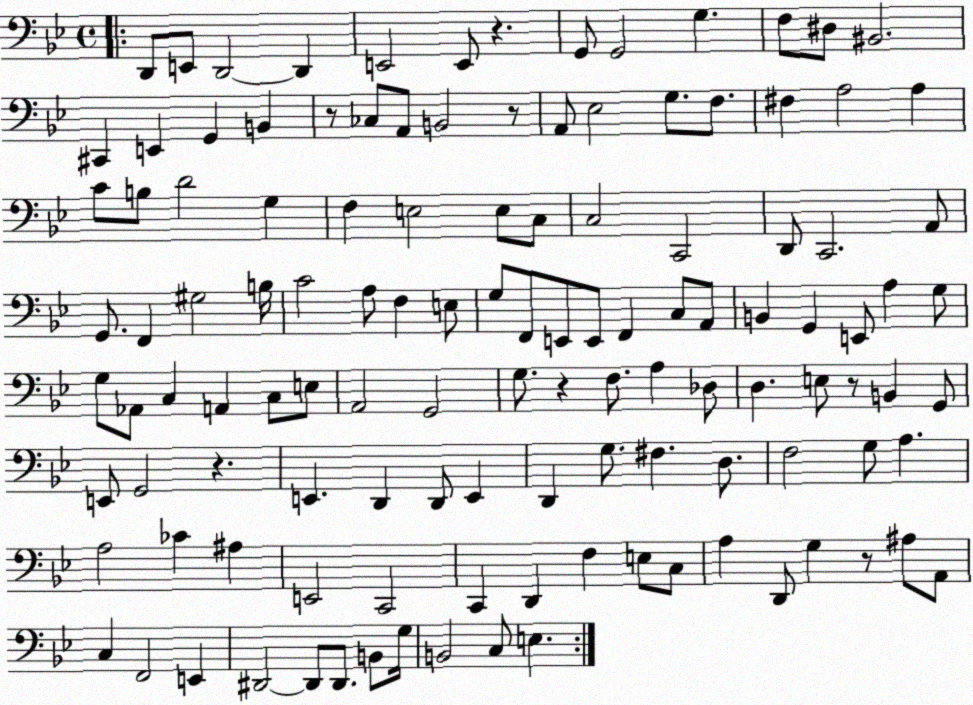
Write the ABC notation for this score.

X:1
T:
M:C
L:1/8
K:Bb clef=bass
|: D,, =E,, D,,4- D,,2 | =E,,4 =E,, z3 | G,, G,,4 G,3 | F, ^D, ^B,,6 |
^C,,2 =E,,2 G,,2 =B,,2 | z _C, A,, =B,,4 z | A,, E,4 G,3/2 F,3/2 | ^F,2 A,4 A,2 |
C =B, D4 G,2 | F,2 =E,4 =E, C, | C,4 C,,4 | D,, C,,6 A,, |
G,,3/2 F,,2 ^G,4 =B,/2 | C4 A, F,2 =E, | G, F,, =E,, =E,, F,,2 C, A,, | =B,,2 G,,2 =E,, A,2 G, |
G, _A,, C,2 =A,,2 C, =E, | A,,4 G,,4 | G,3/2 z2 F,3/2 A,2 _D, | D,3 =E, z =B,,2 G,, |
=E,, G,,4 z3 | =E,,3 D,,2 D,, =E,,2 | D,,2 G,3/2 ^F,3 D,3/2 | F,4 G, A,3 |
A,4 _C2 ^A,2 | =E,,4 C,,4 | C,,2 D,,2 F,2 =E, C, | A,2 D,, G,2 z ^A, =A,, |
C,2 F,,4 =E,,2 | ^D,,4- ^D,, ^D,,3/2 =B,, G,/2 | =B,,4 C, =E,3 :|